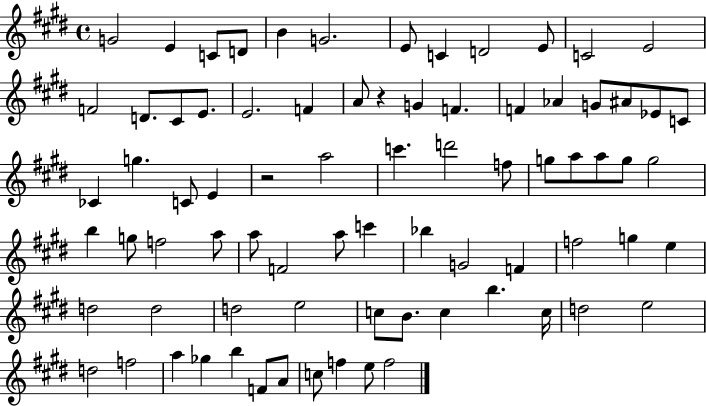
G4/h E4/q C4/e D4/e B4/q G4/h. E4/e C4/q D4/h E4/e C4/h E4/h F4/h D4/e. C#4/e E4/e. E4/h. F4/q A4/e R/q G4/q F4/q. F4/q Ab4/q G4/e A#4/e Eb4/e C4/e Cb4/q G5/q. C4/e E4/q R/h A5/h C6/q. D6/h F5/e G5/e A5/e A5/e G5/e G5/h B5/q G5/e F5/h A5/e A5/e F4/h A5/e C6/q Bb5/q G4/h F4/q F5/h G5/q E5/q D5/h D5/h D5/h E5/h C5/e B4/e. C5/q B5/q. C5/s D5/h E5/h D5/h F5/h A5/q Gb5/q B5/q F4/e A4/e C5/e F5/q E5/e F5/h